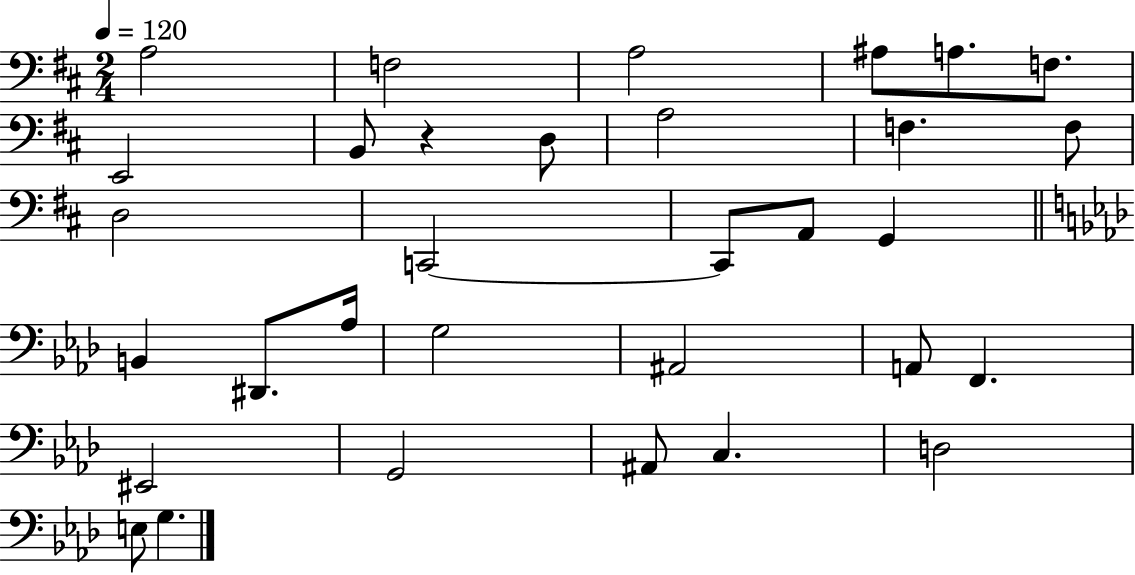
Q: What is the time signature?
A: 2/4